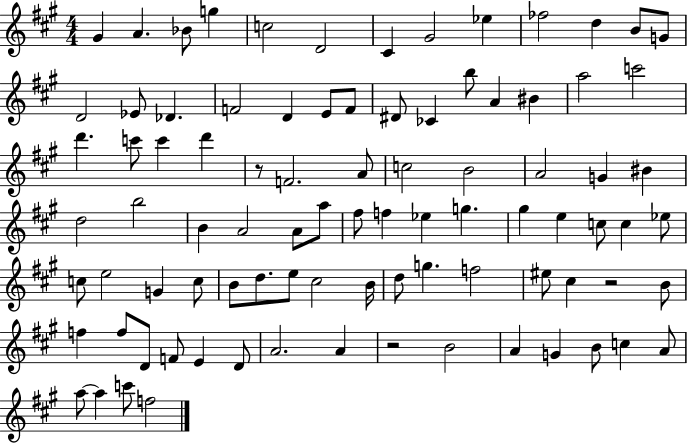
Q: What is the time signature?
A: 4/4